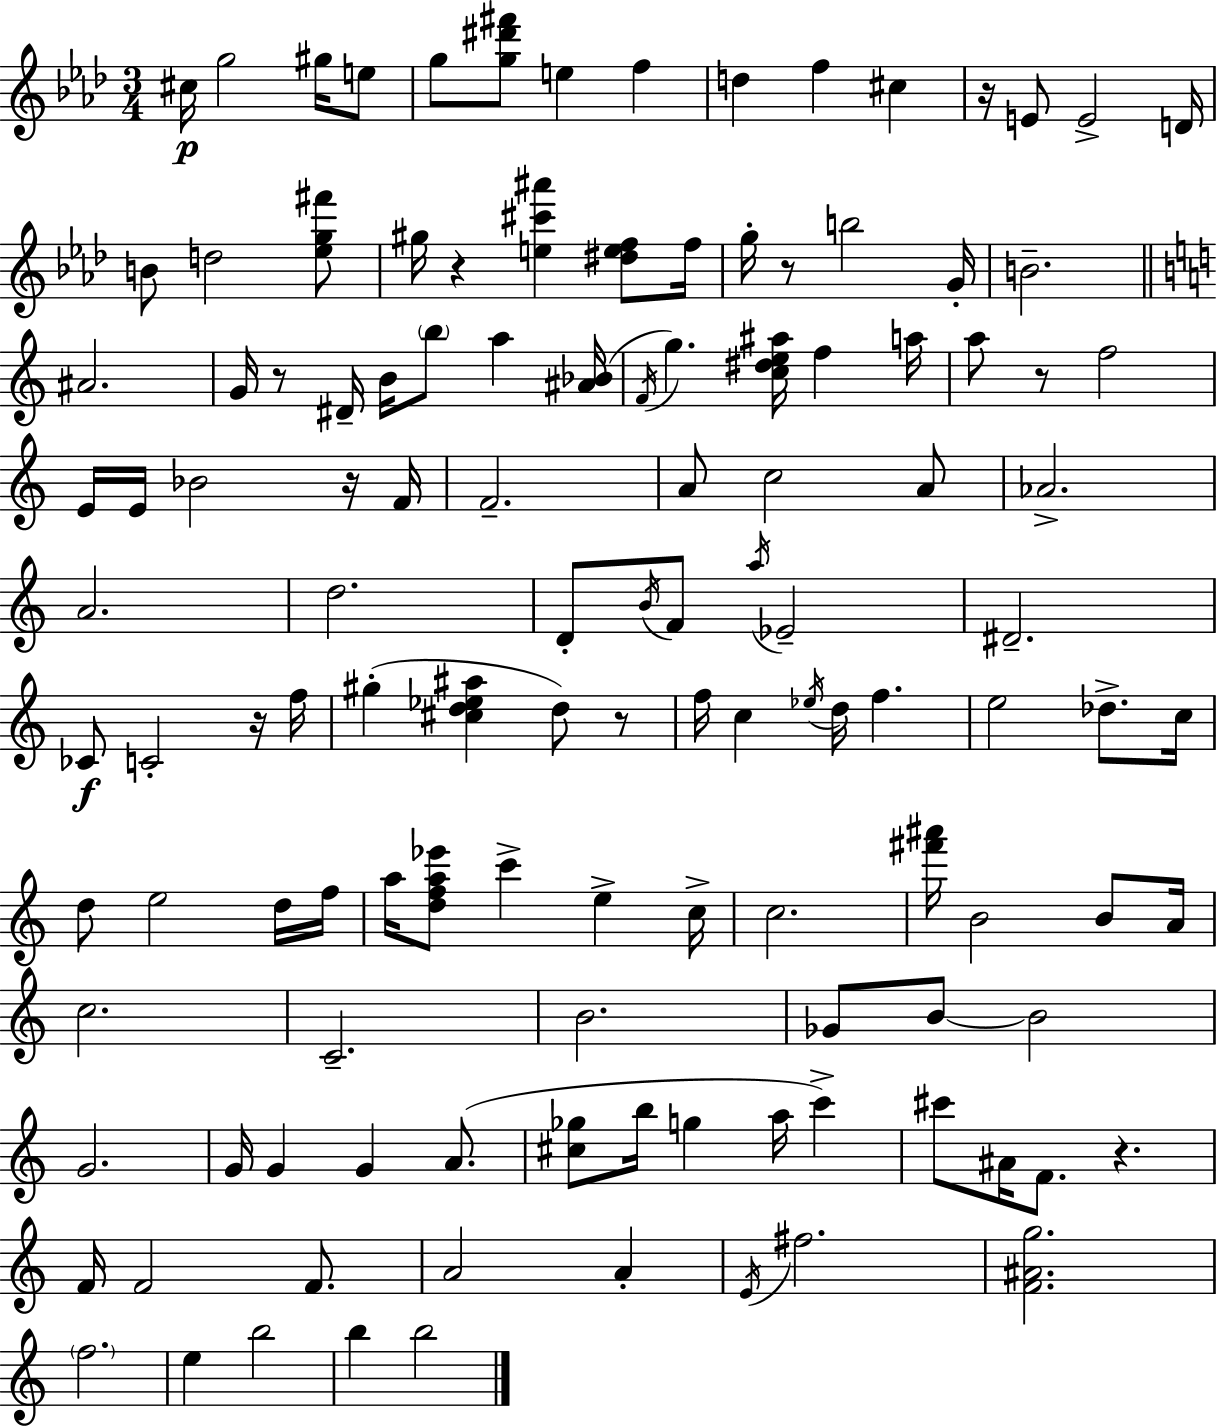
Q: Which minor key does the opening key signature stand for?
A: F minor